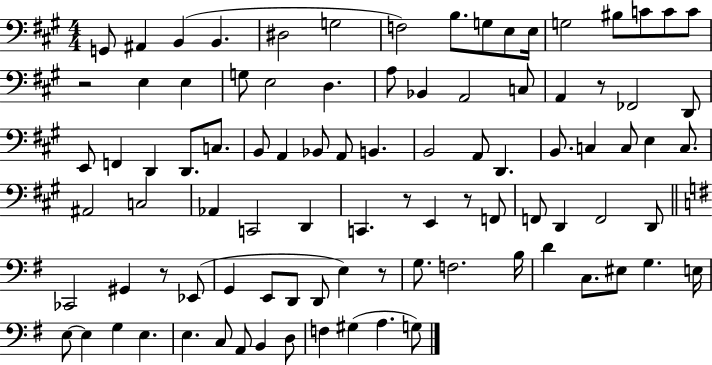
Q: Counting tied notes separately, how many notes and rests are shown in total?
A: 93